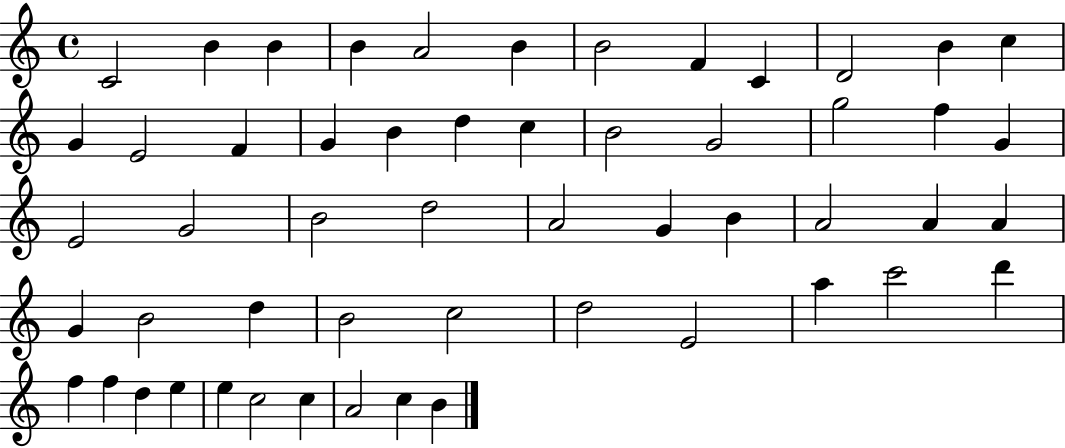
C4/h B4/q B4/q B4/q A4/h B4/q B4/h F4/q C4/q D4/h B4/q C5/q G4/q E4/h F4/q G4/q B4/q D5/q C5/q B4/h G4/h G5/h F5/q G4/q E4/h G4/h B4/h D5/h A4/h G4/q B4/q A4/h A4/q A4/q G4/q B4/h D5/q B4/h C5/h D5/h E4/h A5/q C6/h D6/q F5/q F5/q D5/q E5/q E5/q C5/h C5/q A4/h C5/q B4/q